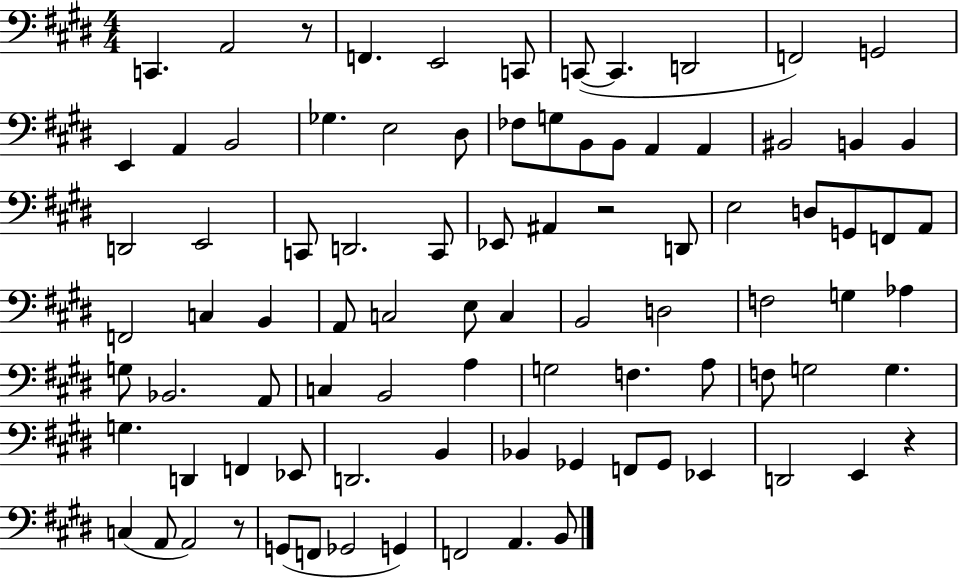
X:1
T:
M:4/4
L:1/8
K:E clef=bass
=C,,3 A,,4 z | =F,,3 E,,4 =C,, | (=C,,- =C,,3 =D,,4 | =F,,4) =G,,4 |
E,,2 A,,2 B,,4 | _G,3 E,4 D, | _F, =G, B,, B,, A,,2 A,,2 | ^B,,4 =B,,2 =B,,2 |
=D,,4 E,,4 | =C,, =D,,6 =C,, | _E,, ^A,,2 z4 =D,, | E,4 =D, =G,, =F,, A,, |
=F,,4 =C,2 B,,2 | A,, =C,4 E, =C,2 | B,,4 =D,4 | =F,4 =G,2 _A,2 |
=G, _B,,6 A,, | =C,2 B,,4 A,2 | =G,4 =F,3 A, | =F, =G,4 =G,3 |
=G,3 =D,,2 =F,,2 _E,, | =D,,6 B,,2 | _B,,2 _G,,2 =F,, _G,, _E,,2 | =D,,4 E,,2 z2 |
(=C,2 A,, A,,4) z | (=G,, =F,, _G,,4 =G,,2) | =F,,4 A,,3 B,, |]